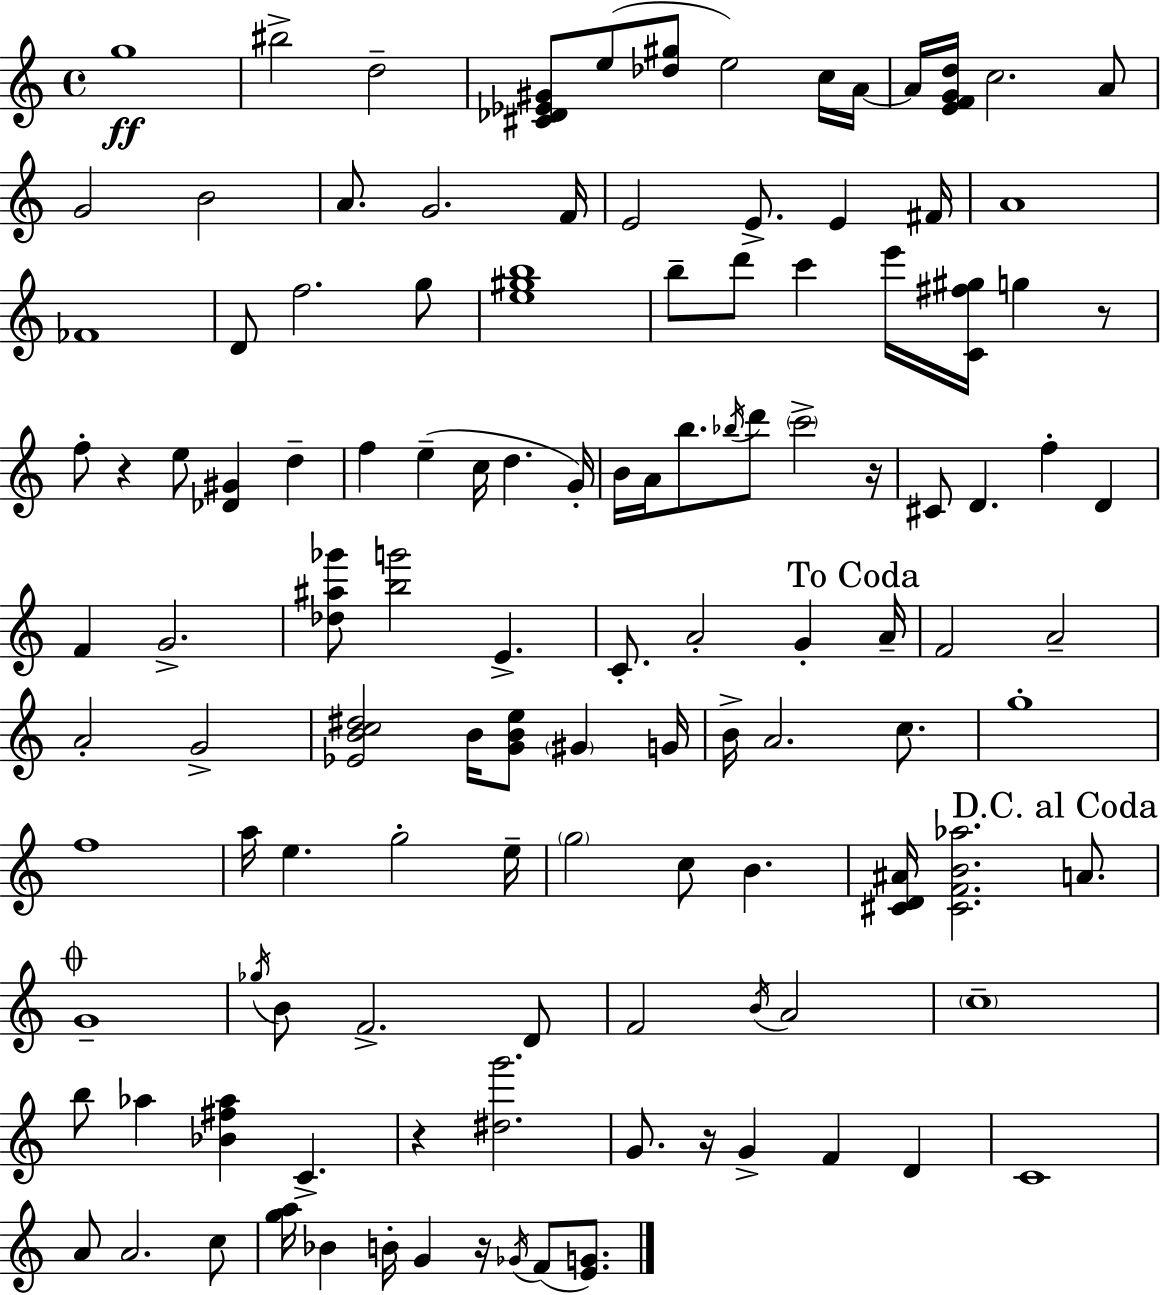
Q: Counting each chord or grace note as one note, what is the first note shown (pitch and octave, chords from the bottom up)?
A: G5